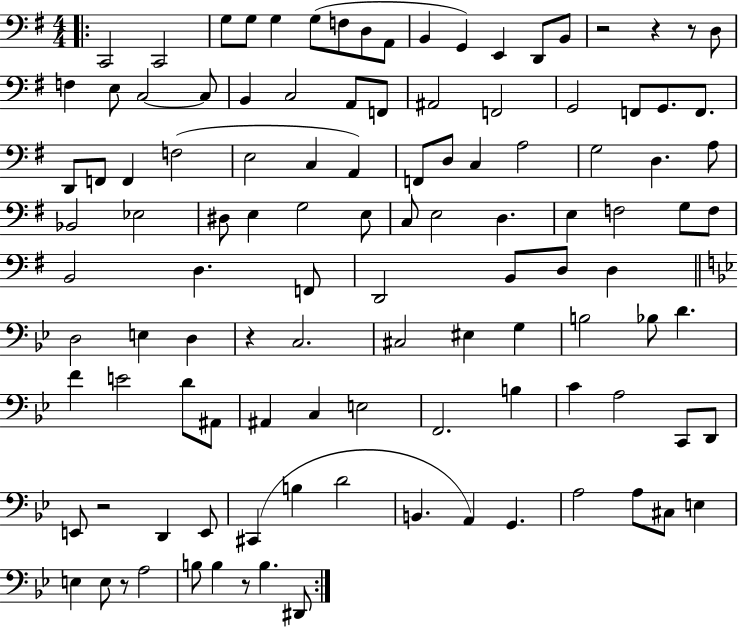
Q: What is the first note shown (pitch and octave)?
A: C2